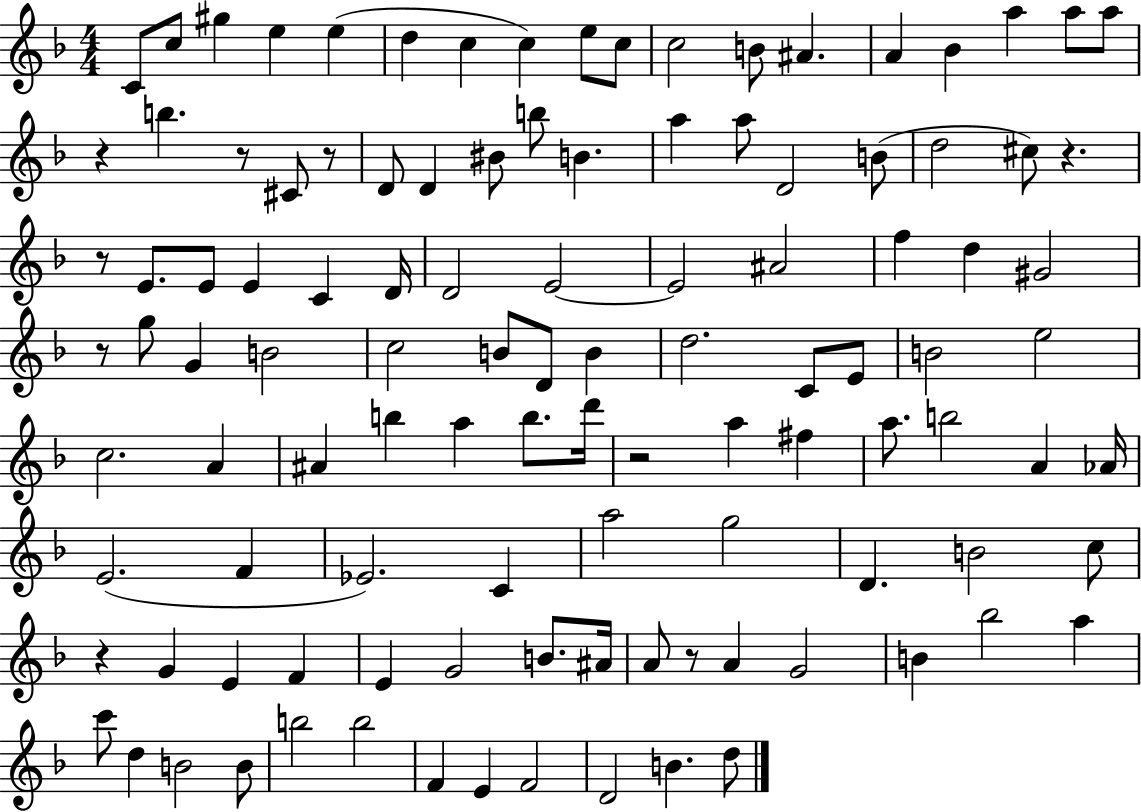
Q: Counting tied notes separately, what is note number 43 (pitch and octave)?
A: G#4